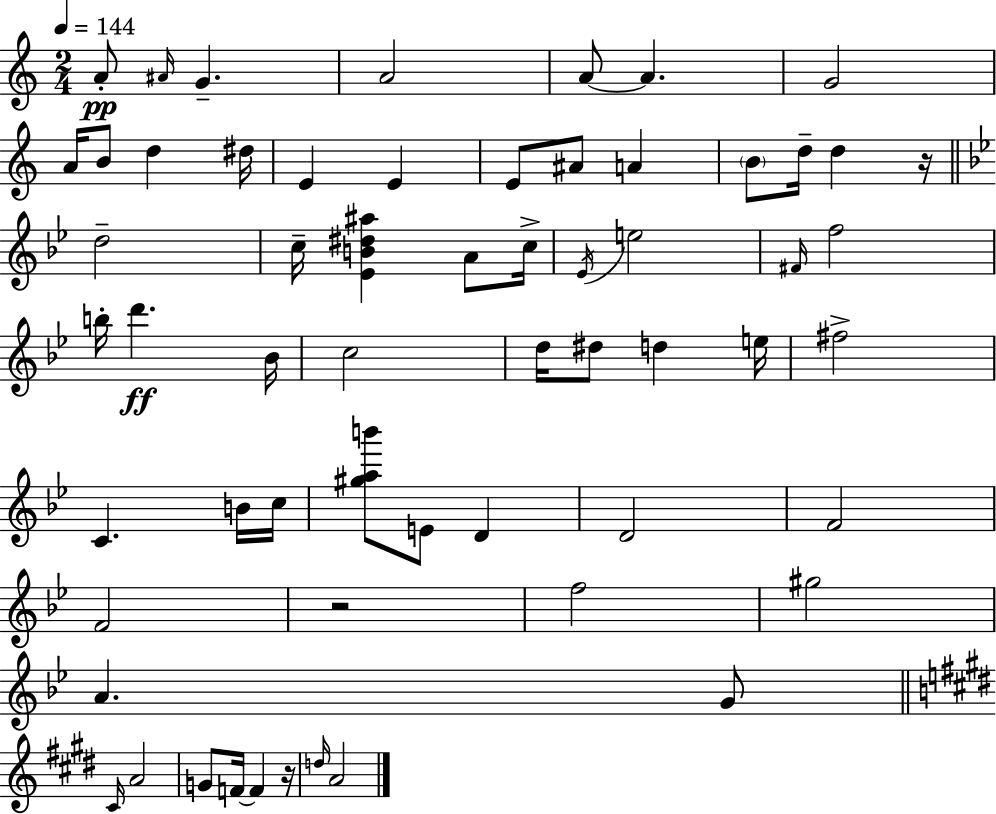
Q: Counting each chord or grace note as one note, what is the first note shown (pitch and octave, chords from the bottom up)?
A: A4